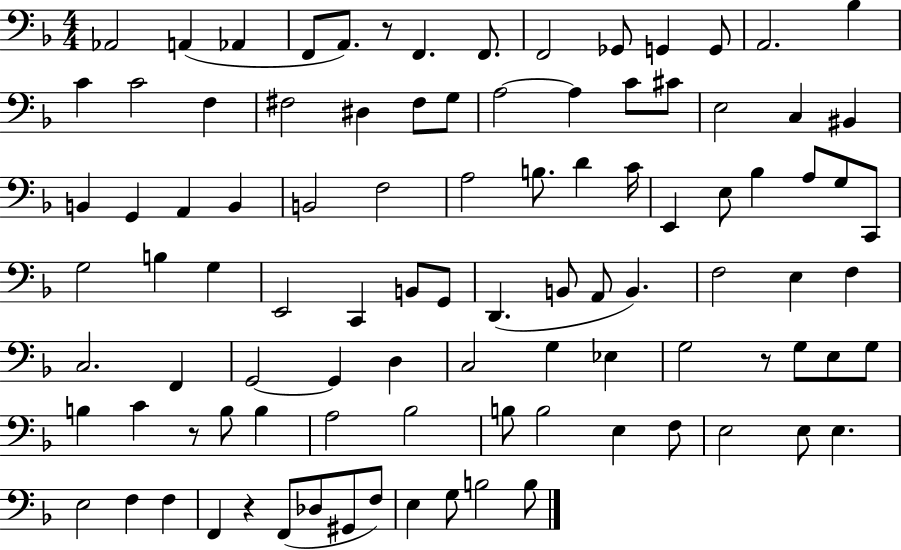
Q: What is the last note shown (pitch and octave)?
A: B3